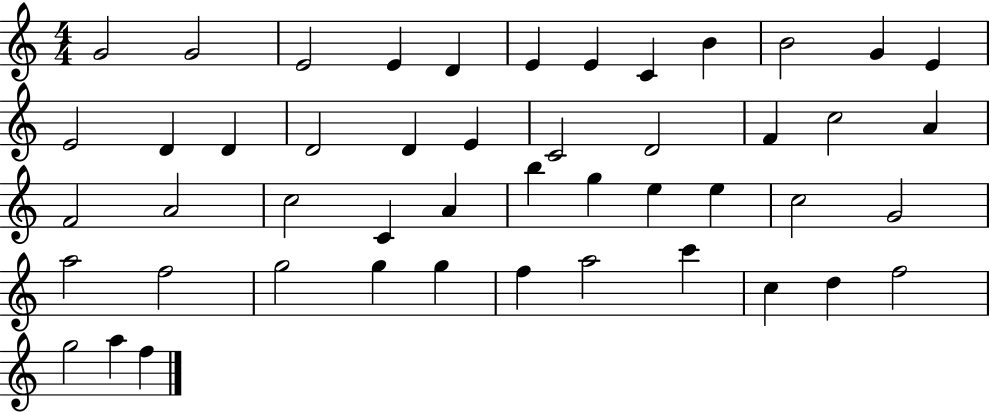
G4/h G4/h E4/h E4/q D4/q E4/q E4/q C4/q B4/q B4/h G4/q E4/q E4/h D4/q D4/q D4/h D4/q E4/q C4/h D4/h F4/q C5/h A4/q F4/h A4/h C5/h C4/q A4/q B5/q G5/q E5/q E5/q C5/h G4/h A5/h F5/h G5/h G5/q G5/q F5/q A5/h C6/q C5/q D5/q F5/h G5/h A5/q F5/q